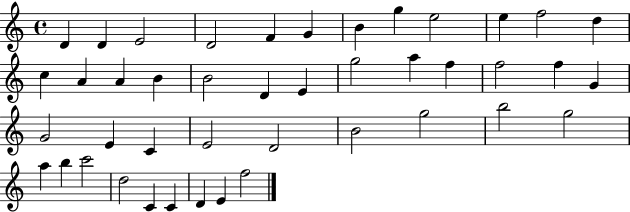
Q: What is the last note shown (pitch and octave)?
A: F5